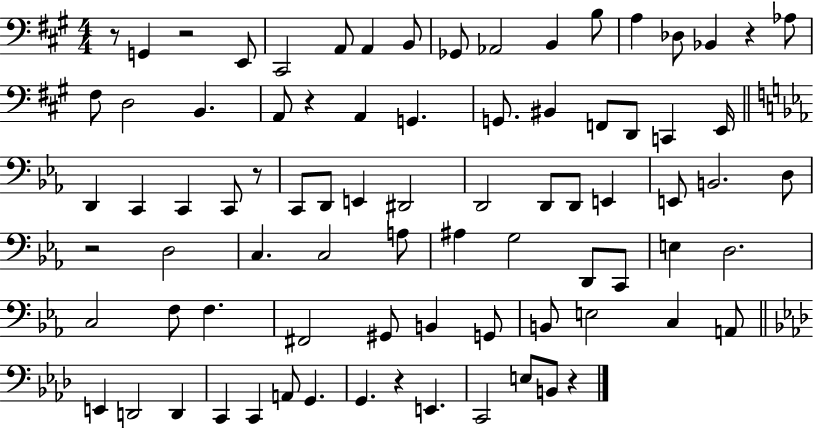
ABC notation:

X:1
T:
M:4/4
L:1/8
K:A clef=bass
z =G,,2 z4 E,, | C,,4 A,, A,,2 B,, | _G,, _A,,4 B,,2 B, | A,2 _D, _B,,2 z2 _A, |
F, D,4 B,,3 | A,, z2 A,,2 =G,,3 | =G,,3/2 ^B,,2 =F,, D,, =C,,2 E,,/2 ||
K:Cm clef=bass
D,,2 C,,2 C,,2 C,, z | C,, D,, =E,,2 ^D,,4 | D,,4 D,, D,, =E,,2 | =E,, =B,,6 D, |
z4 D,4 | C,3 C,4 =A, | ^A,2 G,4 D,, C,, | =E,2 D,6 |
C,4 F, F,3 | ^F,,4 ^G,, =B,,2 =G,, | =B,, =E,4 C,2 =A,, ||
K:Fm clef=bass
=E,,2 =D,,4 =D,,2 | C,,2 C,,2 =A,, G,,3 | G,,3 z2 =E,,3 | C,,4 =E, =B,, z2 |]